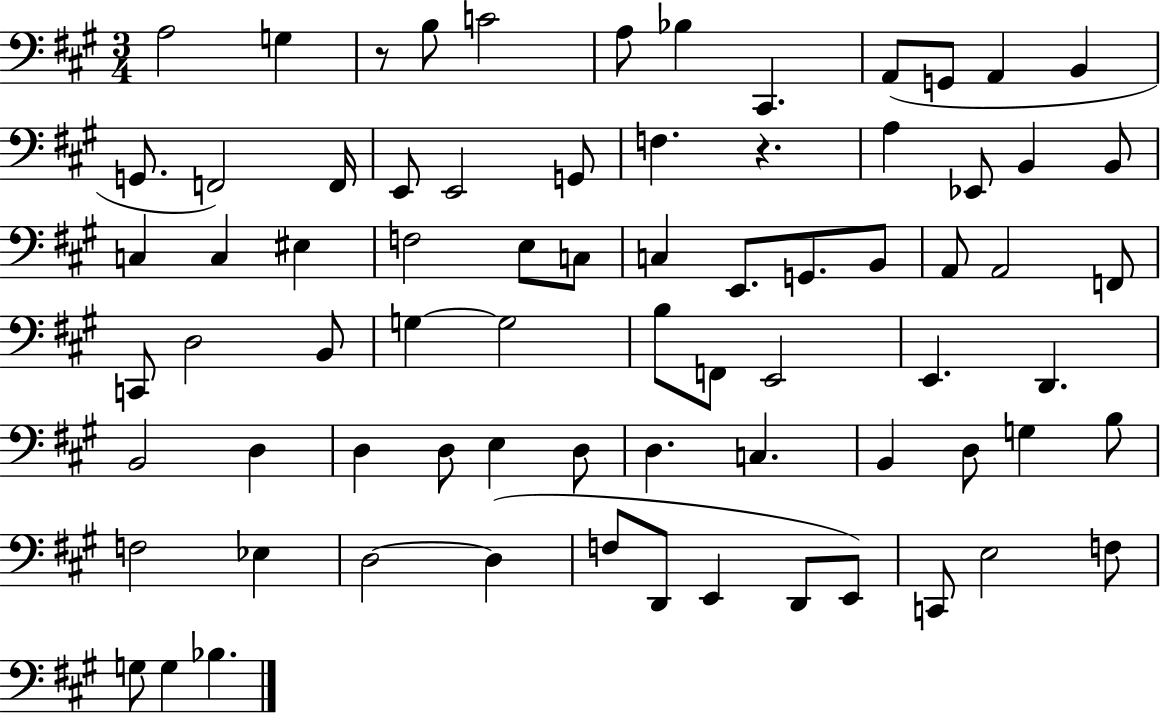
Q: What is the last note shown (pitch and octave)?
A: Bb3